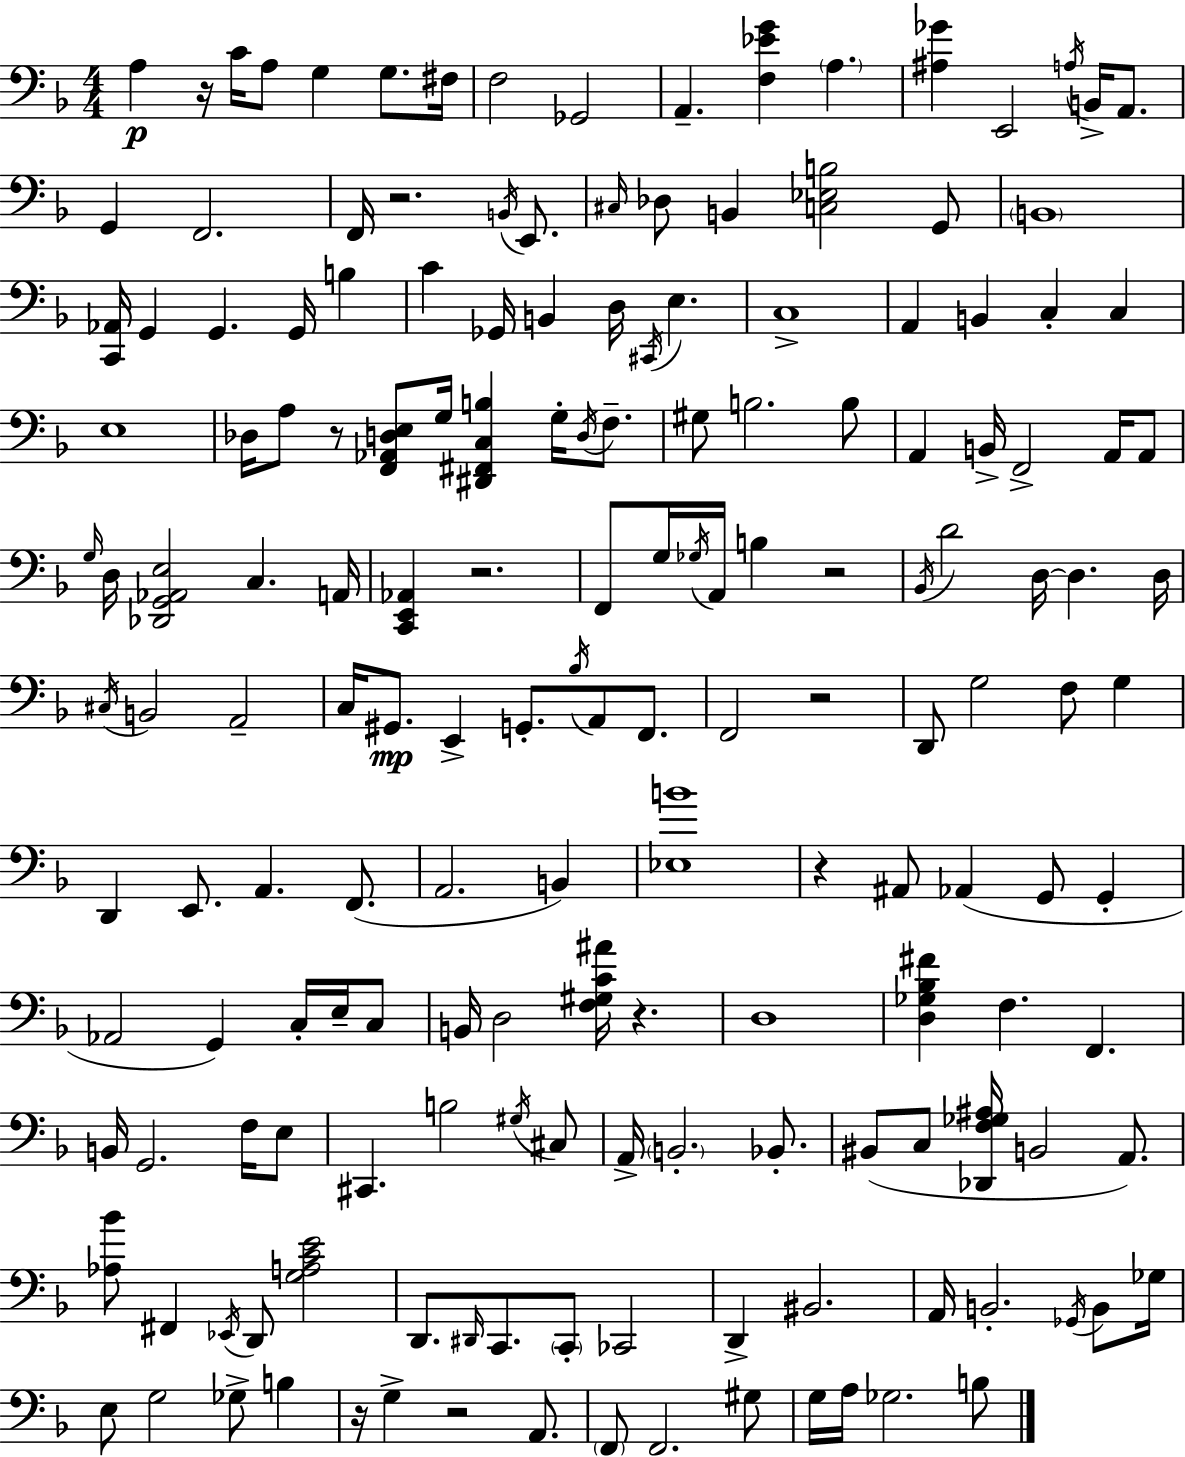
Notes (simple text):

A3/q R/s C4/s A3/e G3/q G3/e. F#3/s F3/h Gb2/h A2/q. [F3,Eb4,G4]/q A3/q. [A#3,Gb4]/q E2/h {A3/s} B2/s A2/e. G2/q F2/h. F2/s R/h. {B2/s} E2/e. {C#3/s} Db3/e B2/q [C3,Eb3,B3]/h G2/e B2/w [C2,Ab2]/s G2/q G2/q. G2/s B3/q C4/q Gb2/s B2/q D3/s {C#2/s} E3/q. C3/w A2/q B2/q C3/q C3/q E3/w Db3/s A3/e R/e [F2,Ab2,D3,E3]/e G3/s [D#2,F#2,C3,B3]/q G3/s {D3/s} F3/e. G#3/e B3/h. B3/e A2/q B2/s F2/h A2/s A2/e {G3/s} D3/s [Db2,G2,Ab2,E3]/h C3/q. A2/s [C2,E2,Ab2]/q R/h. F2/e G3/s {Gb3/s} A2/s B3/q R/h {Bb2/s} D4/h D3/s D3/q. D3/s {C#3/s} B2/h A2/h C3/s G#2/e. E2/q G2/e. {Bb3/s} A2/e F2/e. F2/h R/h D2/e G3/h F3/e G3/q D2/q E2/e. A2/q. F2/e. A2/h. B2/q [Eb3,B4]/w R/q A#2/e Ab2/q G2/e G2/q Ab2/h G2/q C3/s E3/s C3/e B2/s D3/h [F3,G#3,C4,A#4]/s R/q. D3/w [D3,Gb3,Bb3,F#4]/q F3/q. F2/q. B2/s G2/h. F3/s E3/e C#2/q. B3/h {G#3/s} C#3/e A2/s B2/h. Bb2/e. B#2/e C3/e [Db2,F3,Gb3,A#3]/s B2/h A2/e. [Ab3,Bb4]/e F#2/q {Eb2/s} D2/e [G3,A3,C4,E4]/h D2/e. {D#2/s} C2/e. C2/e Cb2/h D2/q B#2/h. A2/s B2/h. {Gb2/s} B2/e Gb3/s E3/e G3/h Gb3/e B3/q R/s G3/q R/h A2/e. F2/e F2/h. G#3/e G3/s A3/s Gb3/h. B3/e